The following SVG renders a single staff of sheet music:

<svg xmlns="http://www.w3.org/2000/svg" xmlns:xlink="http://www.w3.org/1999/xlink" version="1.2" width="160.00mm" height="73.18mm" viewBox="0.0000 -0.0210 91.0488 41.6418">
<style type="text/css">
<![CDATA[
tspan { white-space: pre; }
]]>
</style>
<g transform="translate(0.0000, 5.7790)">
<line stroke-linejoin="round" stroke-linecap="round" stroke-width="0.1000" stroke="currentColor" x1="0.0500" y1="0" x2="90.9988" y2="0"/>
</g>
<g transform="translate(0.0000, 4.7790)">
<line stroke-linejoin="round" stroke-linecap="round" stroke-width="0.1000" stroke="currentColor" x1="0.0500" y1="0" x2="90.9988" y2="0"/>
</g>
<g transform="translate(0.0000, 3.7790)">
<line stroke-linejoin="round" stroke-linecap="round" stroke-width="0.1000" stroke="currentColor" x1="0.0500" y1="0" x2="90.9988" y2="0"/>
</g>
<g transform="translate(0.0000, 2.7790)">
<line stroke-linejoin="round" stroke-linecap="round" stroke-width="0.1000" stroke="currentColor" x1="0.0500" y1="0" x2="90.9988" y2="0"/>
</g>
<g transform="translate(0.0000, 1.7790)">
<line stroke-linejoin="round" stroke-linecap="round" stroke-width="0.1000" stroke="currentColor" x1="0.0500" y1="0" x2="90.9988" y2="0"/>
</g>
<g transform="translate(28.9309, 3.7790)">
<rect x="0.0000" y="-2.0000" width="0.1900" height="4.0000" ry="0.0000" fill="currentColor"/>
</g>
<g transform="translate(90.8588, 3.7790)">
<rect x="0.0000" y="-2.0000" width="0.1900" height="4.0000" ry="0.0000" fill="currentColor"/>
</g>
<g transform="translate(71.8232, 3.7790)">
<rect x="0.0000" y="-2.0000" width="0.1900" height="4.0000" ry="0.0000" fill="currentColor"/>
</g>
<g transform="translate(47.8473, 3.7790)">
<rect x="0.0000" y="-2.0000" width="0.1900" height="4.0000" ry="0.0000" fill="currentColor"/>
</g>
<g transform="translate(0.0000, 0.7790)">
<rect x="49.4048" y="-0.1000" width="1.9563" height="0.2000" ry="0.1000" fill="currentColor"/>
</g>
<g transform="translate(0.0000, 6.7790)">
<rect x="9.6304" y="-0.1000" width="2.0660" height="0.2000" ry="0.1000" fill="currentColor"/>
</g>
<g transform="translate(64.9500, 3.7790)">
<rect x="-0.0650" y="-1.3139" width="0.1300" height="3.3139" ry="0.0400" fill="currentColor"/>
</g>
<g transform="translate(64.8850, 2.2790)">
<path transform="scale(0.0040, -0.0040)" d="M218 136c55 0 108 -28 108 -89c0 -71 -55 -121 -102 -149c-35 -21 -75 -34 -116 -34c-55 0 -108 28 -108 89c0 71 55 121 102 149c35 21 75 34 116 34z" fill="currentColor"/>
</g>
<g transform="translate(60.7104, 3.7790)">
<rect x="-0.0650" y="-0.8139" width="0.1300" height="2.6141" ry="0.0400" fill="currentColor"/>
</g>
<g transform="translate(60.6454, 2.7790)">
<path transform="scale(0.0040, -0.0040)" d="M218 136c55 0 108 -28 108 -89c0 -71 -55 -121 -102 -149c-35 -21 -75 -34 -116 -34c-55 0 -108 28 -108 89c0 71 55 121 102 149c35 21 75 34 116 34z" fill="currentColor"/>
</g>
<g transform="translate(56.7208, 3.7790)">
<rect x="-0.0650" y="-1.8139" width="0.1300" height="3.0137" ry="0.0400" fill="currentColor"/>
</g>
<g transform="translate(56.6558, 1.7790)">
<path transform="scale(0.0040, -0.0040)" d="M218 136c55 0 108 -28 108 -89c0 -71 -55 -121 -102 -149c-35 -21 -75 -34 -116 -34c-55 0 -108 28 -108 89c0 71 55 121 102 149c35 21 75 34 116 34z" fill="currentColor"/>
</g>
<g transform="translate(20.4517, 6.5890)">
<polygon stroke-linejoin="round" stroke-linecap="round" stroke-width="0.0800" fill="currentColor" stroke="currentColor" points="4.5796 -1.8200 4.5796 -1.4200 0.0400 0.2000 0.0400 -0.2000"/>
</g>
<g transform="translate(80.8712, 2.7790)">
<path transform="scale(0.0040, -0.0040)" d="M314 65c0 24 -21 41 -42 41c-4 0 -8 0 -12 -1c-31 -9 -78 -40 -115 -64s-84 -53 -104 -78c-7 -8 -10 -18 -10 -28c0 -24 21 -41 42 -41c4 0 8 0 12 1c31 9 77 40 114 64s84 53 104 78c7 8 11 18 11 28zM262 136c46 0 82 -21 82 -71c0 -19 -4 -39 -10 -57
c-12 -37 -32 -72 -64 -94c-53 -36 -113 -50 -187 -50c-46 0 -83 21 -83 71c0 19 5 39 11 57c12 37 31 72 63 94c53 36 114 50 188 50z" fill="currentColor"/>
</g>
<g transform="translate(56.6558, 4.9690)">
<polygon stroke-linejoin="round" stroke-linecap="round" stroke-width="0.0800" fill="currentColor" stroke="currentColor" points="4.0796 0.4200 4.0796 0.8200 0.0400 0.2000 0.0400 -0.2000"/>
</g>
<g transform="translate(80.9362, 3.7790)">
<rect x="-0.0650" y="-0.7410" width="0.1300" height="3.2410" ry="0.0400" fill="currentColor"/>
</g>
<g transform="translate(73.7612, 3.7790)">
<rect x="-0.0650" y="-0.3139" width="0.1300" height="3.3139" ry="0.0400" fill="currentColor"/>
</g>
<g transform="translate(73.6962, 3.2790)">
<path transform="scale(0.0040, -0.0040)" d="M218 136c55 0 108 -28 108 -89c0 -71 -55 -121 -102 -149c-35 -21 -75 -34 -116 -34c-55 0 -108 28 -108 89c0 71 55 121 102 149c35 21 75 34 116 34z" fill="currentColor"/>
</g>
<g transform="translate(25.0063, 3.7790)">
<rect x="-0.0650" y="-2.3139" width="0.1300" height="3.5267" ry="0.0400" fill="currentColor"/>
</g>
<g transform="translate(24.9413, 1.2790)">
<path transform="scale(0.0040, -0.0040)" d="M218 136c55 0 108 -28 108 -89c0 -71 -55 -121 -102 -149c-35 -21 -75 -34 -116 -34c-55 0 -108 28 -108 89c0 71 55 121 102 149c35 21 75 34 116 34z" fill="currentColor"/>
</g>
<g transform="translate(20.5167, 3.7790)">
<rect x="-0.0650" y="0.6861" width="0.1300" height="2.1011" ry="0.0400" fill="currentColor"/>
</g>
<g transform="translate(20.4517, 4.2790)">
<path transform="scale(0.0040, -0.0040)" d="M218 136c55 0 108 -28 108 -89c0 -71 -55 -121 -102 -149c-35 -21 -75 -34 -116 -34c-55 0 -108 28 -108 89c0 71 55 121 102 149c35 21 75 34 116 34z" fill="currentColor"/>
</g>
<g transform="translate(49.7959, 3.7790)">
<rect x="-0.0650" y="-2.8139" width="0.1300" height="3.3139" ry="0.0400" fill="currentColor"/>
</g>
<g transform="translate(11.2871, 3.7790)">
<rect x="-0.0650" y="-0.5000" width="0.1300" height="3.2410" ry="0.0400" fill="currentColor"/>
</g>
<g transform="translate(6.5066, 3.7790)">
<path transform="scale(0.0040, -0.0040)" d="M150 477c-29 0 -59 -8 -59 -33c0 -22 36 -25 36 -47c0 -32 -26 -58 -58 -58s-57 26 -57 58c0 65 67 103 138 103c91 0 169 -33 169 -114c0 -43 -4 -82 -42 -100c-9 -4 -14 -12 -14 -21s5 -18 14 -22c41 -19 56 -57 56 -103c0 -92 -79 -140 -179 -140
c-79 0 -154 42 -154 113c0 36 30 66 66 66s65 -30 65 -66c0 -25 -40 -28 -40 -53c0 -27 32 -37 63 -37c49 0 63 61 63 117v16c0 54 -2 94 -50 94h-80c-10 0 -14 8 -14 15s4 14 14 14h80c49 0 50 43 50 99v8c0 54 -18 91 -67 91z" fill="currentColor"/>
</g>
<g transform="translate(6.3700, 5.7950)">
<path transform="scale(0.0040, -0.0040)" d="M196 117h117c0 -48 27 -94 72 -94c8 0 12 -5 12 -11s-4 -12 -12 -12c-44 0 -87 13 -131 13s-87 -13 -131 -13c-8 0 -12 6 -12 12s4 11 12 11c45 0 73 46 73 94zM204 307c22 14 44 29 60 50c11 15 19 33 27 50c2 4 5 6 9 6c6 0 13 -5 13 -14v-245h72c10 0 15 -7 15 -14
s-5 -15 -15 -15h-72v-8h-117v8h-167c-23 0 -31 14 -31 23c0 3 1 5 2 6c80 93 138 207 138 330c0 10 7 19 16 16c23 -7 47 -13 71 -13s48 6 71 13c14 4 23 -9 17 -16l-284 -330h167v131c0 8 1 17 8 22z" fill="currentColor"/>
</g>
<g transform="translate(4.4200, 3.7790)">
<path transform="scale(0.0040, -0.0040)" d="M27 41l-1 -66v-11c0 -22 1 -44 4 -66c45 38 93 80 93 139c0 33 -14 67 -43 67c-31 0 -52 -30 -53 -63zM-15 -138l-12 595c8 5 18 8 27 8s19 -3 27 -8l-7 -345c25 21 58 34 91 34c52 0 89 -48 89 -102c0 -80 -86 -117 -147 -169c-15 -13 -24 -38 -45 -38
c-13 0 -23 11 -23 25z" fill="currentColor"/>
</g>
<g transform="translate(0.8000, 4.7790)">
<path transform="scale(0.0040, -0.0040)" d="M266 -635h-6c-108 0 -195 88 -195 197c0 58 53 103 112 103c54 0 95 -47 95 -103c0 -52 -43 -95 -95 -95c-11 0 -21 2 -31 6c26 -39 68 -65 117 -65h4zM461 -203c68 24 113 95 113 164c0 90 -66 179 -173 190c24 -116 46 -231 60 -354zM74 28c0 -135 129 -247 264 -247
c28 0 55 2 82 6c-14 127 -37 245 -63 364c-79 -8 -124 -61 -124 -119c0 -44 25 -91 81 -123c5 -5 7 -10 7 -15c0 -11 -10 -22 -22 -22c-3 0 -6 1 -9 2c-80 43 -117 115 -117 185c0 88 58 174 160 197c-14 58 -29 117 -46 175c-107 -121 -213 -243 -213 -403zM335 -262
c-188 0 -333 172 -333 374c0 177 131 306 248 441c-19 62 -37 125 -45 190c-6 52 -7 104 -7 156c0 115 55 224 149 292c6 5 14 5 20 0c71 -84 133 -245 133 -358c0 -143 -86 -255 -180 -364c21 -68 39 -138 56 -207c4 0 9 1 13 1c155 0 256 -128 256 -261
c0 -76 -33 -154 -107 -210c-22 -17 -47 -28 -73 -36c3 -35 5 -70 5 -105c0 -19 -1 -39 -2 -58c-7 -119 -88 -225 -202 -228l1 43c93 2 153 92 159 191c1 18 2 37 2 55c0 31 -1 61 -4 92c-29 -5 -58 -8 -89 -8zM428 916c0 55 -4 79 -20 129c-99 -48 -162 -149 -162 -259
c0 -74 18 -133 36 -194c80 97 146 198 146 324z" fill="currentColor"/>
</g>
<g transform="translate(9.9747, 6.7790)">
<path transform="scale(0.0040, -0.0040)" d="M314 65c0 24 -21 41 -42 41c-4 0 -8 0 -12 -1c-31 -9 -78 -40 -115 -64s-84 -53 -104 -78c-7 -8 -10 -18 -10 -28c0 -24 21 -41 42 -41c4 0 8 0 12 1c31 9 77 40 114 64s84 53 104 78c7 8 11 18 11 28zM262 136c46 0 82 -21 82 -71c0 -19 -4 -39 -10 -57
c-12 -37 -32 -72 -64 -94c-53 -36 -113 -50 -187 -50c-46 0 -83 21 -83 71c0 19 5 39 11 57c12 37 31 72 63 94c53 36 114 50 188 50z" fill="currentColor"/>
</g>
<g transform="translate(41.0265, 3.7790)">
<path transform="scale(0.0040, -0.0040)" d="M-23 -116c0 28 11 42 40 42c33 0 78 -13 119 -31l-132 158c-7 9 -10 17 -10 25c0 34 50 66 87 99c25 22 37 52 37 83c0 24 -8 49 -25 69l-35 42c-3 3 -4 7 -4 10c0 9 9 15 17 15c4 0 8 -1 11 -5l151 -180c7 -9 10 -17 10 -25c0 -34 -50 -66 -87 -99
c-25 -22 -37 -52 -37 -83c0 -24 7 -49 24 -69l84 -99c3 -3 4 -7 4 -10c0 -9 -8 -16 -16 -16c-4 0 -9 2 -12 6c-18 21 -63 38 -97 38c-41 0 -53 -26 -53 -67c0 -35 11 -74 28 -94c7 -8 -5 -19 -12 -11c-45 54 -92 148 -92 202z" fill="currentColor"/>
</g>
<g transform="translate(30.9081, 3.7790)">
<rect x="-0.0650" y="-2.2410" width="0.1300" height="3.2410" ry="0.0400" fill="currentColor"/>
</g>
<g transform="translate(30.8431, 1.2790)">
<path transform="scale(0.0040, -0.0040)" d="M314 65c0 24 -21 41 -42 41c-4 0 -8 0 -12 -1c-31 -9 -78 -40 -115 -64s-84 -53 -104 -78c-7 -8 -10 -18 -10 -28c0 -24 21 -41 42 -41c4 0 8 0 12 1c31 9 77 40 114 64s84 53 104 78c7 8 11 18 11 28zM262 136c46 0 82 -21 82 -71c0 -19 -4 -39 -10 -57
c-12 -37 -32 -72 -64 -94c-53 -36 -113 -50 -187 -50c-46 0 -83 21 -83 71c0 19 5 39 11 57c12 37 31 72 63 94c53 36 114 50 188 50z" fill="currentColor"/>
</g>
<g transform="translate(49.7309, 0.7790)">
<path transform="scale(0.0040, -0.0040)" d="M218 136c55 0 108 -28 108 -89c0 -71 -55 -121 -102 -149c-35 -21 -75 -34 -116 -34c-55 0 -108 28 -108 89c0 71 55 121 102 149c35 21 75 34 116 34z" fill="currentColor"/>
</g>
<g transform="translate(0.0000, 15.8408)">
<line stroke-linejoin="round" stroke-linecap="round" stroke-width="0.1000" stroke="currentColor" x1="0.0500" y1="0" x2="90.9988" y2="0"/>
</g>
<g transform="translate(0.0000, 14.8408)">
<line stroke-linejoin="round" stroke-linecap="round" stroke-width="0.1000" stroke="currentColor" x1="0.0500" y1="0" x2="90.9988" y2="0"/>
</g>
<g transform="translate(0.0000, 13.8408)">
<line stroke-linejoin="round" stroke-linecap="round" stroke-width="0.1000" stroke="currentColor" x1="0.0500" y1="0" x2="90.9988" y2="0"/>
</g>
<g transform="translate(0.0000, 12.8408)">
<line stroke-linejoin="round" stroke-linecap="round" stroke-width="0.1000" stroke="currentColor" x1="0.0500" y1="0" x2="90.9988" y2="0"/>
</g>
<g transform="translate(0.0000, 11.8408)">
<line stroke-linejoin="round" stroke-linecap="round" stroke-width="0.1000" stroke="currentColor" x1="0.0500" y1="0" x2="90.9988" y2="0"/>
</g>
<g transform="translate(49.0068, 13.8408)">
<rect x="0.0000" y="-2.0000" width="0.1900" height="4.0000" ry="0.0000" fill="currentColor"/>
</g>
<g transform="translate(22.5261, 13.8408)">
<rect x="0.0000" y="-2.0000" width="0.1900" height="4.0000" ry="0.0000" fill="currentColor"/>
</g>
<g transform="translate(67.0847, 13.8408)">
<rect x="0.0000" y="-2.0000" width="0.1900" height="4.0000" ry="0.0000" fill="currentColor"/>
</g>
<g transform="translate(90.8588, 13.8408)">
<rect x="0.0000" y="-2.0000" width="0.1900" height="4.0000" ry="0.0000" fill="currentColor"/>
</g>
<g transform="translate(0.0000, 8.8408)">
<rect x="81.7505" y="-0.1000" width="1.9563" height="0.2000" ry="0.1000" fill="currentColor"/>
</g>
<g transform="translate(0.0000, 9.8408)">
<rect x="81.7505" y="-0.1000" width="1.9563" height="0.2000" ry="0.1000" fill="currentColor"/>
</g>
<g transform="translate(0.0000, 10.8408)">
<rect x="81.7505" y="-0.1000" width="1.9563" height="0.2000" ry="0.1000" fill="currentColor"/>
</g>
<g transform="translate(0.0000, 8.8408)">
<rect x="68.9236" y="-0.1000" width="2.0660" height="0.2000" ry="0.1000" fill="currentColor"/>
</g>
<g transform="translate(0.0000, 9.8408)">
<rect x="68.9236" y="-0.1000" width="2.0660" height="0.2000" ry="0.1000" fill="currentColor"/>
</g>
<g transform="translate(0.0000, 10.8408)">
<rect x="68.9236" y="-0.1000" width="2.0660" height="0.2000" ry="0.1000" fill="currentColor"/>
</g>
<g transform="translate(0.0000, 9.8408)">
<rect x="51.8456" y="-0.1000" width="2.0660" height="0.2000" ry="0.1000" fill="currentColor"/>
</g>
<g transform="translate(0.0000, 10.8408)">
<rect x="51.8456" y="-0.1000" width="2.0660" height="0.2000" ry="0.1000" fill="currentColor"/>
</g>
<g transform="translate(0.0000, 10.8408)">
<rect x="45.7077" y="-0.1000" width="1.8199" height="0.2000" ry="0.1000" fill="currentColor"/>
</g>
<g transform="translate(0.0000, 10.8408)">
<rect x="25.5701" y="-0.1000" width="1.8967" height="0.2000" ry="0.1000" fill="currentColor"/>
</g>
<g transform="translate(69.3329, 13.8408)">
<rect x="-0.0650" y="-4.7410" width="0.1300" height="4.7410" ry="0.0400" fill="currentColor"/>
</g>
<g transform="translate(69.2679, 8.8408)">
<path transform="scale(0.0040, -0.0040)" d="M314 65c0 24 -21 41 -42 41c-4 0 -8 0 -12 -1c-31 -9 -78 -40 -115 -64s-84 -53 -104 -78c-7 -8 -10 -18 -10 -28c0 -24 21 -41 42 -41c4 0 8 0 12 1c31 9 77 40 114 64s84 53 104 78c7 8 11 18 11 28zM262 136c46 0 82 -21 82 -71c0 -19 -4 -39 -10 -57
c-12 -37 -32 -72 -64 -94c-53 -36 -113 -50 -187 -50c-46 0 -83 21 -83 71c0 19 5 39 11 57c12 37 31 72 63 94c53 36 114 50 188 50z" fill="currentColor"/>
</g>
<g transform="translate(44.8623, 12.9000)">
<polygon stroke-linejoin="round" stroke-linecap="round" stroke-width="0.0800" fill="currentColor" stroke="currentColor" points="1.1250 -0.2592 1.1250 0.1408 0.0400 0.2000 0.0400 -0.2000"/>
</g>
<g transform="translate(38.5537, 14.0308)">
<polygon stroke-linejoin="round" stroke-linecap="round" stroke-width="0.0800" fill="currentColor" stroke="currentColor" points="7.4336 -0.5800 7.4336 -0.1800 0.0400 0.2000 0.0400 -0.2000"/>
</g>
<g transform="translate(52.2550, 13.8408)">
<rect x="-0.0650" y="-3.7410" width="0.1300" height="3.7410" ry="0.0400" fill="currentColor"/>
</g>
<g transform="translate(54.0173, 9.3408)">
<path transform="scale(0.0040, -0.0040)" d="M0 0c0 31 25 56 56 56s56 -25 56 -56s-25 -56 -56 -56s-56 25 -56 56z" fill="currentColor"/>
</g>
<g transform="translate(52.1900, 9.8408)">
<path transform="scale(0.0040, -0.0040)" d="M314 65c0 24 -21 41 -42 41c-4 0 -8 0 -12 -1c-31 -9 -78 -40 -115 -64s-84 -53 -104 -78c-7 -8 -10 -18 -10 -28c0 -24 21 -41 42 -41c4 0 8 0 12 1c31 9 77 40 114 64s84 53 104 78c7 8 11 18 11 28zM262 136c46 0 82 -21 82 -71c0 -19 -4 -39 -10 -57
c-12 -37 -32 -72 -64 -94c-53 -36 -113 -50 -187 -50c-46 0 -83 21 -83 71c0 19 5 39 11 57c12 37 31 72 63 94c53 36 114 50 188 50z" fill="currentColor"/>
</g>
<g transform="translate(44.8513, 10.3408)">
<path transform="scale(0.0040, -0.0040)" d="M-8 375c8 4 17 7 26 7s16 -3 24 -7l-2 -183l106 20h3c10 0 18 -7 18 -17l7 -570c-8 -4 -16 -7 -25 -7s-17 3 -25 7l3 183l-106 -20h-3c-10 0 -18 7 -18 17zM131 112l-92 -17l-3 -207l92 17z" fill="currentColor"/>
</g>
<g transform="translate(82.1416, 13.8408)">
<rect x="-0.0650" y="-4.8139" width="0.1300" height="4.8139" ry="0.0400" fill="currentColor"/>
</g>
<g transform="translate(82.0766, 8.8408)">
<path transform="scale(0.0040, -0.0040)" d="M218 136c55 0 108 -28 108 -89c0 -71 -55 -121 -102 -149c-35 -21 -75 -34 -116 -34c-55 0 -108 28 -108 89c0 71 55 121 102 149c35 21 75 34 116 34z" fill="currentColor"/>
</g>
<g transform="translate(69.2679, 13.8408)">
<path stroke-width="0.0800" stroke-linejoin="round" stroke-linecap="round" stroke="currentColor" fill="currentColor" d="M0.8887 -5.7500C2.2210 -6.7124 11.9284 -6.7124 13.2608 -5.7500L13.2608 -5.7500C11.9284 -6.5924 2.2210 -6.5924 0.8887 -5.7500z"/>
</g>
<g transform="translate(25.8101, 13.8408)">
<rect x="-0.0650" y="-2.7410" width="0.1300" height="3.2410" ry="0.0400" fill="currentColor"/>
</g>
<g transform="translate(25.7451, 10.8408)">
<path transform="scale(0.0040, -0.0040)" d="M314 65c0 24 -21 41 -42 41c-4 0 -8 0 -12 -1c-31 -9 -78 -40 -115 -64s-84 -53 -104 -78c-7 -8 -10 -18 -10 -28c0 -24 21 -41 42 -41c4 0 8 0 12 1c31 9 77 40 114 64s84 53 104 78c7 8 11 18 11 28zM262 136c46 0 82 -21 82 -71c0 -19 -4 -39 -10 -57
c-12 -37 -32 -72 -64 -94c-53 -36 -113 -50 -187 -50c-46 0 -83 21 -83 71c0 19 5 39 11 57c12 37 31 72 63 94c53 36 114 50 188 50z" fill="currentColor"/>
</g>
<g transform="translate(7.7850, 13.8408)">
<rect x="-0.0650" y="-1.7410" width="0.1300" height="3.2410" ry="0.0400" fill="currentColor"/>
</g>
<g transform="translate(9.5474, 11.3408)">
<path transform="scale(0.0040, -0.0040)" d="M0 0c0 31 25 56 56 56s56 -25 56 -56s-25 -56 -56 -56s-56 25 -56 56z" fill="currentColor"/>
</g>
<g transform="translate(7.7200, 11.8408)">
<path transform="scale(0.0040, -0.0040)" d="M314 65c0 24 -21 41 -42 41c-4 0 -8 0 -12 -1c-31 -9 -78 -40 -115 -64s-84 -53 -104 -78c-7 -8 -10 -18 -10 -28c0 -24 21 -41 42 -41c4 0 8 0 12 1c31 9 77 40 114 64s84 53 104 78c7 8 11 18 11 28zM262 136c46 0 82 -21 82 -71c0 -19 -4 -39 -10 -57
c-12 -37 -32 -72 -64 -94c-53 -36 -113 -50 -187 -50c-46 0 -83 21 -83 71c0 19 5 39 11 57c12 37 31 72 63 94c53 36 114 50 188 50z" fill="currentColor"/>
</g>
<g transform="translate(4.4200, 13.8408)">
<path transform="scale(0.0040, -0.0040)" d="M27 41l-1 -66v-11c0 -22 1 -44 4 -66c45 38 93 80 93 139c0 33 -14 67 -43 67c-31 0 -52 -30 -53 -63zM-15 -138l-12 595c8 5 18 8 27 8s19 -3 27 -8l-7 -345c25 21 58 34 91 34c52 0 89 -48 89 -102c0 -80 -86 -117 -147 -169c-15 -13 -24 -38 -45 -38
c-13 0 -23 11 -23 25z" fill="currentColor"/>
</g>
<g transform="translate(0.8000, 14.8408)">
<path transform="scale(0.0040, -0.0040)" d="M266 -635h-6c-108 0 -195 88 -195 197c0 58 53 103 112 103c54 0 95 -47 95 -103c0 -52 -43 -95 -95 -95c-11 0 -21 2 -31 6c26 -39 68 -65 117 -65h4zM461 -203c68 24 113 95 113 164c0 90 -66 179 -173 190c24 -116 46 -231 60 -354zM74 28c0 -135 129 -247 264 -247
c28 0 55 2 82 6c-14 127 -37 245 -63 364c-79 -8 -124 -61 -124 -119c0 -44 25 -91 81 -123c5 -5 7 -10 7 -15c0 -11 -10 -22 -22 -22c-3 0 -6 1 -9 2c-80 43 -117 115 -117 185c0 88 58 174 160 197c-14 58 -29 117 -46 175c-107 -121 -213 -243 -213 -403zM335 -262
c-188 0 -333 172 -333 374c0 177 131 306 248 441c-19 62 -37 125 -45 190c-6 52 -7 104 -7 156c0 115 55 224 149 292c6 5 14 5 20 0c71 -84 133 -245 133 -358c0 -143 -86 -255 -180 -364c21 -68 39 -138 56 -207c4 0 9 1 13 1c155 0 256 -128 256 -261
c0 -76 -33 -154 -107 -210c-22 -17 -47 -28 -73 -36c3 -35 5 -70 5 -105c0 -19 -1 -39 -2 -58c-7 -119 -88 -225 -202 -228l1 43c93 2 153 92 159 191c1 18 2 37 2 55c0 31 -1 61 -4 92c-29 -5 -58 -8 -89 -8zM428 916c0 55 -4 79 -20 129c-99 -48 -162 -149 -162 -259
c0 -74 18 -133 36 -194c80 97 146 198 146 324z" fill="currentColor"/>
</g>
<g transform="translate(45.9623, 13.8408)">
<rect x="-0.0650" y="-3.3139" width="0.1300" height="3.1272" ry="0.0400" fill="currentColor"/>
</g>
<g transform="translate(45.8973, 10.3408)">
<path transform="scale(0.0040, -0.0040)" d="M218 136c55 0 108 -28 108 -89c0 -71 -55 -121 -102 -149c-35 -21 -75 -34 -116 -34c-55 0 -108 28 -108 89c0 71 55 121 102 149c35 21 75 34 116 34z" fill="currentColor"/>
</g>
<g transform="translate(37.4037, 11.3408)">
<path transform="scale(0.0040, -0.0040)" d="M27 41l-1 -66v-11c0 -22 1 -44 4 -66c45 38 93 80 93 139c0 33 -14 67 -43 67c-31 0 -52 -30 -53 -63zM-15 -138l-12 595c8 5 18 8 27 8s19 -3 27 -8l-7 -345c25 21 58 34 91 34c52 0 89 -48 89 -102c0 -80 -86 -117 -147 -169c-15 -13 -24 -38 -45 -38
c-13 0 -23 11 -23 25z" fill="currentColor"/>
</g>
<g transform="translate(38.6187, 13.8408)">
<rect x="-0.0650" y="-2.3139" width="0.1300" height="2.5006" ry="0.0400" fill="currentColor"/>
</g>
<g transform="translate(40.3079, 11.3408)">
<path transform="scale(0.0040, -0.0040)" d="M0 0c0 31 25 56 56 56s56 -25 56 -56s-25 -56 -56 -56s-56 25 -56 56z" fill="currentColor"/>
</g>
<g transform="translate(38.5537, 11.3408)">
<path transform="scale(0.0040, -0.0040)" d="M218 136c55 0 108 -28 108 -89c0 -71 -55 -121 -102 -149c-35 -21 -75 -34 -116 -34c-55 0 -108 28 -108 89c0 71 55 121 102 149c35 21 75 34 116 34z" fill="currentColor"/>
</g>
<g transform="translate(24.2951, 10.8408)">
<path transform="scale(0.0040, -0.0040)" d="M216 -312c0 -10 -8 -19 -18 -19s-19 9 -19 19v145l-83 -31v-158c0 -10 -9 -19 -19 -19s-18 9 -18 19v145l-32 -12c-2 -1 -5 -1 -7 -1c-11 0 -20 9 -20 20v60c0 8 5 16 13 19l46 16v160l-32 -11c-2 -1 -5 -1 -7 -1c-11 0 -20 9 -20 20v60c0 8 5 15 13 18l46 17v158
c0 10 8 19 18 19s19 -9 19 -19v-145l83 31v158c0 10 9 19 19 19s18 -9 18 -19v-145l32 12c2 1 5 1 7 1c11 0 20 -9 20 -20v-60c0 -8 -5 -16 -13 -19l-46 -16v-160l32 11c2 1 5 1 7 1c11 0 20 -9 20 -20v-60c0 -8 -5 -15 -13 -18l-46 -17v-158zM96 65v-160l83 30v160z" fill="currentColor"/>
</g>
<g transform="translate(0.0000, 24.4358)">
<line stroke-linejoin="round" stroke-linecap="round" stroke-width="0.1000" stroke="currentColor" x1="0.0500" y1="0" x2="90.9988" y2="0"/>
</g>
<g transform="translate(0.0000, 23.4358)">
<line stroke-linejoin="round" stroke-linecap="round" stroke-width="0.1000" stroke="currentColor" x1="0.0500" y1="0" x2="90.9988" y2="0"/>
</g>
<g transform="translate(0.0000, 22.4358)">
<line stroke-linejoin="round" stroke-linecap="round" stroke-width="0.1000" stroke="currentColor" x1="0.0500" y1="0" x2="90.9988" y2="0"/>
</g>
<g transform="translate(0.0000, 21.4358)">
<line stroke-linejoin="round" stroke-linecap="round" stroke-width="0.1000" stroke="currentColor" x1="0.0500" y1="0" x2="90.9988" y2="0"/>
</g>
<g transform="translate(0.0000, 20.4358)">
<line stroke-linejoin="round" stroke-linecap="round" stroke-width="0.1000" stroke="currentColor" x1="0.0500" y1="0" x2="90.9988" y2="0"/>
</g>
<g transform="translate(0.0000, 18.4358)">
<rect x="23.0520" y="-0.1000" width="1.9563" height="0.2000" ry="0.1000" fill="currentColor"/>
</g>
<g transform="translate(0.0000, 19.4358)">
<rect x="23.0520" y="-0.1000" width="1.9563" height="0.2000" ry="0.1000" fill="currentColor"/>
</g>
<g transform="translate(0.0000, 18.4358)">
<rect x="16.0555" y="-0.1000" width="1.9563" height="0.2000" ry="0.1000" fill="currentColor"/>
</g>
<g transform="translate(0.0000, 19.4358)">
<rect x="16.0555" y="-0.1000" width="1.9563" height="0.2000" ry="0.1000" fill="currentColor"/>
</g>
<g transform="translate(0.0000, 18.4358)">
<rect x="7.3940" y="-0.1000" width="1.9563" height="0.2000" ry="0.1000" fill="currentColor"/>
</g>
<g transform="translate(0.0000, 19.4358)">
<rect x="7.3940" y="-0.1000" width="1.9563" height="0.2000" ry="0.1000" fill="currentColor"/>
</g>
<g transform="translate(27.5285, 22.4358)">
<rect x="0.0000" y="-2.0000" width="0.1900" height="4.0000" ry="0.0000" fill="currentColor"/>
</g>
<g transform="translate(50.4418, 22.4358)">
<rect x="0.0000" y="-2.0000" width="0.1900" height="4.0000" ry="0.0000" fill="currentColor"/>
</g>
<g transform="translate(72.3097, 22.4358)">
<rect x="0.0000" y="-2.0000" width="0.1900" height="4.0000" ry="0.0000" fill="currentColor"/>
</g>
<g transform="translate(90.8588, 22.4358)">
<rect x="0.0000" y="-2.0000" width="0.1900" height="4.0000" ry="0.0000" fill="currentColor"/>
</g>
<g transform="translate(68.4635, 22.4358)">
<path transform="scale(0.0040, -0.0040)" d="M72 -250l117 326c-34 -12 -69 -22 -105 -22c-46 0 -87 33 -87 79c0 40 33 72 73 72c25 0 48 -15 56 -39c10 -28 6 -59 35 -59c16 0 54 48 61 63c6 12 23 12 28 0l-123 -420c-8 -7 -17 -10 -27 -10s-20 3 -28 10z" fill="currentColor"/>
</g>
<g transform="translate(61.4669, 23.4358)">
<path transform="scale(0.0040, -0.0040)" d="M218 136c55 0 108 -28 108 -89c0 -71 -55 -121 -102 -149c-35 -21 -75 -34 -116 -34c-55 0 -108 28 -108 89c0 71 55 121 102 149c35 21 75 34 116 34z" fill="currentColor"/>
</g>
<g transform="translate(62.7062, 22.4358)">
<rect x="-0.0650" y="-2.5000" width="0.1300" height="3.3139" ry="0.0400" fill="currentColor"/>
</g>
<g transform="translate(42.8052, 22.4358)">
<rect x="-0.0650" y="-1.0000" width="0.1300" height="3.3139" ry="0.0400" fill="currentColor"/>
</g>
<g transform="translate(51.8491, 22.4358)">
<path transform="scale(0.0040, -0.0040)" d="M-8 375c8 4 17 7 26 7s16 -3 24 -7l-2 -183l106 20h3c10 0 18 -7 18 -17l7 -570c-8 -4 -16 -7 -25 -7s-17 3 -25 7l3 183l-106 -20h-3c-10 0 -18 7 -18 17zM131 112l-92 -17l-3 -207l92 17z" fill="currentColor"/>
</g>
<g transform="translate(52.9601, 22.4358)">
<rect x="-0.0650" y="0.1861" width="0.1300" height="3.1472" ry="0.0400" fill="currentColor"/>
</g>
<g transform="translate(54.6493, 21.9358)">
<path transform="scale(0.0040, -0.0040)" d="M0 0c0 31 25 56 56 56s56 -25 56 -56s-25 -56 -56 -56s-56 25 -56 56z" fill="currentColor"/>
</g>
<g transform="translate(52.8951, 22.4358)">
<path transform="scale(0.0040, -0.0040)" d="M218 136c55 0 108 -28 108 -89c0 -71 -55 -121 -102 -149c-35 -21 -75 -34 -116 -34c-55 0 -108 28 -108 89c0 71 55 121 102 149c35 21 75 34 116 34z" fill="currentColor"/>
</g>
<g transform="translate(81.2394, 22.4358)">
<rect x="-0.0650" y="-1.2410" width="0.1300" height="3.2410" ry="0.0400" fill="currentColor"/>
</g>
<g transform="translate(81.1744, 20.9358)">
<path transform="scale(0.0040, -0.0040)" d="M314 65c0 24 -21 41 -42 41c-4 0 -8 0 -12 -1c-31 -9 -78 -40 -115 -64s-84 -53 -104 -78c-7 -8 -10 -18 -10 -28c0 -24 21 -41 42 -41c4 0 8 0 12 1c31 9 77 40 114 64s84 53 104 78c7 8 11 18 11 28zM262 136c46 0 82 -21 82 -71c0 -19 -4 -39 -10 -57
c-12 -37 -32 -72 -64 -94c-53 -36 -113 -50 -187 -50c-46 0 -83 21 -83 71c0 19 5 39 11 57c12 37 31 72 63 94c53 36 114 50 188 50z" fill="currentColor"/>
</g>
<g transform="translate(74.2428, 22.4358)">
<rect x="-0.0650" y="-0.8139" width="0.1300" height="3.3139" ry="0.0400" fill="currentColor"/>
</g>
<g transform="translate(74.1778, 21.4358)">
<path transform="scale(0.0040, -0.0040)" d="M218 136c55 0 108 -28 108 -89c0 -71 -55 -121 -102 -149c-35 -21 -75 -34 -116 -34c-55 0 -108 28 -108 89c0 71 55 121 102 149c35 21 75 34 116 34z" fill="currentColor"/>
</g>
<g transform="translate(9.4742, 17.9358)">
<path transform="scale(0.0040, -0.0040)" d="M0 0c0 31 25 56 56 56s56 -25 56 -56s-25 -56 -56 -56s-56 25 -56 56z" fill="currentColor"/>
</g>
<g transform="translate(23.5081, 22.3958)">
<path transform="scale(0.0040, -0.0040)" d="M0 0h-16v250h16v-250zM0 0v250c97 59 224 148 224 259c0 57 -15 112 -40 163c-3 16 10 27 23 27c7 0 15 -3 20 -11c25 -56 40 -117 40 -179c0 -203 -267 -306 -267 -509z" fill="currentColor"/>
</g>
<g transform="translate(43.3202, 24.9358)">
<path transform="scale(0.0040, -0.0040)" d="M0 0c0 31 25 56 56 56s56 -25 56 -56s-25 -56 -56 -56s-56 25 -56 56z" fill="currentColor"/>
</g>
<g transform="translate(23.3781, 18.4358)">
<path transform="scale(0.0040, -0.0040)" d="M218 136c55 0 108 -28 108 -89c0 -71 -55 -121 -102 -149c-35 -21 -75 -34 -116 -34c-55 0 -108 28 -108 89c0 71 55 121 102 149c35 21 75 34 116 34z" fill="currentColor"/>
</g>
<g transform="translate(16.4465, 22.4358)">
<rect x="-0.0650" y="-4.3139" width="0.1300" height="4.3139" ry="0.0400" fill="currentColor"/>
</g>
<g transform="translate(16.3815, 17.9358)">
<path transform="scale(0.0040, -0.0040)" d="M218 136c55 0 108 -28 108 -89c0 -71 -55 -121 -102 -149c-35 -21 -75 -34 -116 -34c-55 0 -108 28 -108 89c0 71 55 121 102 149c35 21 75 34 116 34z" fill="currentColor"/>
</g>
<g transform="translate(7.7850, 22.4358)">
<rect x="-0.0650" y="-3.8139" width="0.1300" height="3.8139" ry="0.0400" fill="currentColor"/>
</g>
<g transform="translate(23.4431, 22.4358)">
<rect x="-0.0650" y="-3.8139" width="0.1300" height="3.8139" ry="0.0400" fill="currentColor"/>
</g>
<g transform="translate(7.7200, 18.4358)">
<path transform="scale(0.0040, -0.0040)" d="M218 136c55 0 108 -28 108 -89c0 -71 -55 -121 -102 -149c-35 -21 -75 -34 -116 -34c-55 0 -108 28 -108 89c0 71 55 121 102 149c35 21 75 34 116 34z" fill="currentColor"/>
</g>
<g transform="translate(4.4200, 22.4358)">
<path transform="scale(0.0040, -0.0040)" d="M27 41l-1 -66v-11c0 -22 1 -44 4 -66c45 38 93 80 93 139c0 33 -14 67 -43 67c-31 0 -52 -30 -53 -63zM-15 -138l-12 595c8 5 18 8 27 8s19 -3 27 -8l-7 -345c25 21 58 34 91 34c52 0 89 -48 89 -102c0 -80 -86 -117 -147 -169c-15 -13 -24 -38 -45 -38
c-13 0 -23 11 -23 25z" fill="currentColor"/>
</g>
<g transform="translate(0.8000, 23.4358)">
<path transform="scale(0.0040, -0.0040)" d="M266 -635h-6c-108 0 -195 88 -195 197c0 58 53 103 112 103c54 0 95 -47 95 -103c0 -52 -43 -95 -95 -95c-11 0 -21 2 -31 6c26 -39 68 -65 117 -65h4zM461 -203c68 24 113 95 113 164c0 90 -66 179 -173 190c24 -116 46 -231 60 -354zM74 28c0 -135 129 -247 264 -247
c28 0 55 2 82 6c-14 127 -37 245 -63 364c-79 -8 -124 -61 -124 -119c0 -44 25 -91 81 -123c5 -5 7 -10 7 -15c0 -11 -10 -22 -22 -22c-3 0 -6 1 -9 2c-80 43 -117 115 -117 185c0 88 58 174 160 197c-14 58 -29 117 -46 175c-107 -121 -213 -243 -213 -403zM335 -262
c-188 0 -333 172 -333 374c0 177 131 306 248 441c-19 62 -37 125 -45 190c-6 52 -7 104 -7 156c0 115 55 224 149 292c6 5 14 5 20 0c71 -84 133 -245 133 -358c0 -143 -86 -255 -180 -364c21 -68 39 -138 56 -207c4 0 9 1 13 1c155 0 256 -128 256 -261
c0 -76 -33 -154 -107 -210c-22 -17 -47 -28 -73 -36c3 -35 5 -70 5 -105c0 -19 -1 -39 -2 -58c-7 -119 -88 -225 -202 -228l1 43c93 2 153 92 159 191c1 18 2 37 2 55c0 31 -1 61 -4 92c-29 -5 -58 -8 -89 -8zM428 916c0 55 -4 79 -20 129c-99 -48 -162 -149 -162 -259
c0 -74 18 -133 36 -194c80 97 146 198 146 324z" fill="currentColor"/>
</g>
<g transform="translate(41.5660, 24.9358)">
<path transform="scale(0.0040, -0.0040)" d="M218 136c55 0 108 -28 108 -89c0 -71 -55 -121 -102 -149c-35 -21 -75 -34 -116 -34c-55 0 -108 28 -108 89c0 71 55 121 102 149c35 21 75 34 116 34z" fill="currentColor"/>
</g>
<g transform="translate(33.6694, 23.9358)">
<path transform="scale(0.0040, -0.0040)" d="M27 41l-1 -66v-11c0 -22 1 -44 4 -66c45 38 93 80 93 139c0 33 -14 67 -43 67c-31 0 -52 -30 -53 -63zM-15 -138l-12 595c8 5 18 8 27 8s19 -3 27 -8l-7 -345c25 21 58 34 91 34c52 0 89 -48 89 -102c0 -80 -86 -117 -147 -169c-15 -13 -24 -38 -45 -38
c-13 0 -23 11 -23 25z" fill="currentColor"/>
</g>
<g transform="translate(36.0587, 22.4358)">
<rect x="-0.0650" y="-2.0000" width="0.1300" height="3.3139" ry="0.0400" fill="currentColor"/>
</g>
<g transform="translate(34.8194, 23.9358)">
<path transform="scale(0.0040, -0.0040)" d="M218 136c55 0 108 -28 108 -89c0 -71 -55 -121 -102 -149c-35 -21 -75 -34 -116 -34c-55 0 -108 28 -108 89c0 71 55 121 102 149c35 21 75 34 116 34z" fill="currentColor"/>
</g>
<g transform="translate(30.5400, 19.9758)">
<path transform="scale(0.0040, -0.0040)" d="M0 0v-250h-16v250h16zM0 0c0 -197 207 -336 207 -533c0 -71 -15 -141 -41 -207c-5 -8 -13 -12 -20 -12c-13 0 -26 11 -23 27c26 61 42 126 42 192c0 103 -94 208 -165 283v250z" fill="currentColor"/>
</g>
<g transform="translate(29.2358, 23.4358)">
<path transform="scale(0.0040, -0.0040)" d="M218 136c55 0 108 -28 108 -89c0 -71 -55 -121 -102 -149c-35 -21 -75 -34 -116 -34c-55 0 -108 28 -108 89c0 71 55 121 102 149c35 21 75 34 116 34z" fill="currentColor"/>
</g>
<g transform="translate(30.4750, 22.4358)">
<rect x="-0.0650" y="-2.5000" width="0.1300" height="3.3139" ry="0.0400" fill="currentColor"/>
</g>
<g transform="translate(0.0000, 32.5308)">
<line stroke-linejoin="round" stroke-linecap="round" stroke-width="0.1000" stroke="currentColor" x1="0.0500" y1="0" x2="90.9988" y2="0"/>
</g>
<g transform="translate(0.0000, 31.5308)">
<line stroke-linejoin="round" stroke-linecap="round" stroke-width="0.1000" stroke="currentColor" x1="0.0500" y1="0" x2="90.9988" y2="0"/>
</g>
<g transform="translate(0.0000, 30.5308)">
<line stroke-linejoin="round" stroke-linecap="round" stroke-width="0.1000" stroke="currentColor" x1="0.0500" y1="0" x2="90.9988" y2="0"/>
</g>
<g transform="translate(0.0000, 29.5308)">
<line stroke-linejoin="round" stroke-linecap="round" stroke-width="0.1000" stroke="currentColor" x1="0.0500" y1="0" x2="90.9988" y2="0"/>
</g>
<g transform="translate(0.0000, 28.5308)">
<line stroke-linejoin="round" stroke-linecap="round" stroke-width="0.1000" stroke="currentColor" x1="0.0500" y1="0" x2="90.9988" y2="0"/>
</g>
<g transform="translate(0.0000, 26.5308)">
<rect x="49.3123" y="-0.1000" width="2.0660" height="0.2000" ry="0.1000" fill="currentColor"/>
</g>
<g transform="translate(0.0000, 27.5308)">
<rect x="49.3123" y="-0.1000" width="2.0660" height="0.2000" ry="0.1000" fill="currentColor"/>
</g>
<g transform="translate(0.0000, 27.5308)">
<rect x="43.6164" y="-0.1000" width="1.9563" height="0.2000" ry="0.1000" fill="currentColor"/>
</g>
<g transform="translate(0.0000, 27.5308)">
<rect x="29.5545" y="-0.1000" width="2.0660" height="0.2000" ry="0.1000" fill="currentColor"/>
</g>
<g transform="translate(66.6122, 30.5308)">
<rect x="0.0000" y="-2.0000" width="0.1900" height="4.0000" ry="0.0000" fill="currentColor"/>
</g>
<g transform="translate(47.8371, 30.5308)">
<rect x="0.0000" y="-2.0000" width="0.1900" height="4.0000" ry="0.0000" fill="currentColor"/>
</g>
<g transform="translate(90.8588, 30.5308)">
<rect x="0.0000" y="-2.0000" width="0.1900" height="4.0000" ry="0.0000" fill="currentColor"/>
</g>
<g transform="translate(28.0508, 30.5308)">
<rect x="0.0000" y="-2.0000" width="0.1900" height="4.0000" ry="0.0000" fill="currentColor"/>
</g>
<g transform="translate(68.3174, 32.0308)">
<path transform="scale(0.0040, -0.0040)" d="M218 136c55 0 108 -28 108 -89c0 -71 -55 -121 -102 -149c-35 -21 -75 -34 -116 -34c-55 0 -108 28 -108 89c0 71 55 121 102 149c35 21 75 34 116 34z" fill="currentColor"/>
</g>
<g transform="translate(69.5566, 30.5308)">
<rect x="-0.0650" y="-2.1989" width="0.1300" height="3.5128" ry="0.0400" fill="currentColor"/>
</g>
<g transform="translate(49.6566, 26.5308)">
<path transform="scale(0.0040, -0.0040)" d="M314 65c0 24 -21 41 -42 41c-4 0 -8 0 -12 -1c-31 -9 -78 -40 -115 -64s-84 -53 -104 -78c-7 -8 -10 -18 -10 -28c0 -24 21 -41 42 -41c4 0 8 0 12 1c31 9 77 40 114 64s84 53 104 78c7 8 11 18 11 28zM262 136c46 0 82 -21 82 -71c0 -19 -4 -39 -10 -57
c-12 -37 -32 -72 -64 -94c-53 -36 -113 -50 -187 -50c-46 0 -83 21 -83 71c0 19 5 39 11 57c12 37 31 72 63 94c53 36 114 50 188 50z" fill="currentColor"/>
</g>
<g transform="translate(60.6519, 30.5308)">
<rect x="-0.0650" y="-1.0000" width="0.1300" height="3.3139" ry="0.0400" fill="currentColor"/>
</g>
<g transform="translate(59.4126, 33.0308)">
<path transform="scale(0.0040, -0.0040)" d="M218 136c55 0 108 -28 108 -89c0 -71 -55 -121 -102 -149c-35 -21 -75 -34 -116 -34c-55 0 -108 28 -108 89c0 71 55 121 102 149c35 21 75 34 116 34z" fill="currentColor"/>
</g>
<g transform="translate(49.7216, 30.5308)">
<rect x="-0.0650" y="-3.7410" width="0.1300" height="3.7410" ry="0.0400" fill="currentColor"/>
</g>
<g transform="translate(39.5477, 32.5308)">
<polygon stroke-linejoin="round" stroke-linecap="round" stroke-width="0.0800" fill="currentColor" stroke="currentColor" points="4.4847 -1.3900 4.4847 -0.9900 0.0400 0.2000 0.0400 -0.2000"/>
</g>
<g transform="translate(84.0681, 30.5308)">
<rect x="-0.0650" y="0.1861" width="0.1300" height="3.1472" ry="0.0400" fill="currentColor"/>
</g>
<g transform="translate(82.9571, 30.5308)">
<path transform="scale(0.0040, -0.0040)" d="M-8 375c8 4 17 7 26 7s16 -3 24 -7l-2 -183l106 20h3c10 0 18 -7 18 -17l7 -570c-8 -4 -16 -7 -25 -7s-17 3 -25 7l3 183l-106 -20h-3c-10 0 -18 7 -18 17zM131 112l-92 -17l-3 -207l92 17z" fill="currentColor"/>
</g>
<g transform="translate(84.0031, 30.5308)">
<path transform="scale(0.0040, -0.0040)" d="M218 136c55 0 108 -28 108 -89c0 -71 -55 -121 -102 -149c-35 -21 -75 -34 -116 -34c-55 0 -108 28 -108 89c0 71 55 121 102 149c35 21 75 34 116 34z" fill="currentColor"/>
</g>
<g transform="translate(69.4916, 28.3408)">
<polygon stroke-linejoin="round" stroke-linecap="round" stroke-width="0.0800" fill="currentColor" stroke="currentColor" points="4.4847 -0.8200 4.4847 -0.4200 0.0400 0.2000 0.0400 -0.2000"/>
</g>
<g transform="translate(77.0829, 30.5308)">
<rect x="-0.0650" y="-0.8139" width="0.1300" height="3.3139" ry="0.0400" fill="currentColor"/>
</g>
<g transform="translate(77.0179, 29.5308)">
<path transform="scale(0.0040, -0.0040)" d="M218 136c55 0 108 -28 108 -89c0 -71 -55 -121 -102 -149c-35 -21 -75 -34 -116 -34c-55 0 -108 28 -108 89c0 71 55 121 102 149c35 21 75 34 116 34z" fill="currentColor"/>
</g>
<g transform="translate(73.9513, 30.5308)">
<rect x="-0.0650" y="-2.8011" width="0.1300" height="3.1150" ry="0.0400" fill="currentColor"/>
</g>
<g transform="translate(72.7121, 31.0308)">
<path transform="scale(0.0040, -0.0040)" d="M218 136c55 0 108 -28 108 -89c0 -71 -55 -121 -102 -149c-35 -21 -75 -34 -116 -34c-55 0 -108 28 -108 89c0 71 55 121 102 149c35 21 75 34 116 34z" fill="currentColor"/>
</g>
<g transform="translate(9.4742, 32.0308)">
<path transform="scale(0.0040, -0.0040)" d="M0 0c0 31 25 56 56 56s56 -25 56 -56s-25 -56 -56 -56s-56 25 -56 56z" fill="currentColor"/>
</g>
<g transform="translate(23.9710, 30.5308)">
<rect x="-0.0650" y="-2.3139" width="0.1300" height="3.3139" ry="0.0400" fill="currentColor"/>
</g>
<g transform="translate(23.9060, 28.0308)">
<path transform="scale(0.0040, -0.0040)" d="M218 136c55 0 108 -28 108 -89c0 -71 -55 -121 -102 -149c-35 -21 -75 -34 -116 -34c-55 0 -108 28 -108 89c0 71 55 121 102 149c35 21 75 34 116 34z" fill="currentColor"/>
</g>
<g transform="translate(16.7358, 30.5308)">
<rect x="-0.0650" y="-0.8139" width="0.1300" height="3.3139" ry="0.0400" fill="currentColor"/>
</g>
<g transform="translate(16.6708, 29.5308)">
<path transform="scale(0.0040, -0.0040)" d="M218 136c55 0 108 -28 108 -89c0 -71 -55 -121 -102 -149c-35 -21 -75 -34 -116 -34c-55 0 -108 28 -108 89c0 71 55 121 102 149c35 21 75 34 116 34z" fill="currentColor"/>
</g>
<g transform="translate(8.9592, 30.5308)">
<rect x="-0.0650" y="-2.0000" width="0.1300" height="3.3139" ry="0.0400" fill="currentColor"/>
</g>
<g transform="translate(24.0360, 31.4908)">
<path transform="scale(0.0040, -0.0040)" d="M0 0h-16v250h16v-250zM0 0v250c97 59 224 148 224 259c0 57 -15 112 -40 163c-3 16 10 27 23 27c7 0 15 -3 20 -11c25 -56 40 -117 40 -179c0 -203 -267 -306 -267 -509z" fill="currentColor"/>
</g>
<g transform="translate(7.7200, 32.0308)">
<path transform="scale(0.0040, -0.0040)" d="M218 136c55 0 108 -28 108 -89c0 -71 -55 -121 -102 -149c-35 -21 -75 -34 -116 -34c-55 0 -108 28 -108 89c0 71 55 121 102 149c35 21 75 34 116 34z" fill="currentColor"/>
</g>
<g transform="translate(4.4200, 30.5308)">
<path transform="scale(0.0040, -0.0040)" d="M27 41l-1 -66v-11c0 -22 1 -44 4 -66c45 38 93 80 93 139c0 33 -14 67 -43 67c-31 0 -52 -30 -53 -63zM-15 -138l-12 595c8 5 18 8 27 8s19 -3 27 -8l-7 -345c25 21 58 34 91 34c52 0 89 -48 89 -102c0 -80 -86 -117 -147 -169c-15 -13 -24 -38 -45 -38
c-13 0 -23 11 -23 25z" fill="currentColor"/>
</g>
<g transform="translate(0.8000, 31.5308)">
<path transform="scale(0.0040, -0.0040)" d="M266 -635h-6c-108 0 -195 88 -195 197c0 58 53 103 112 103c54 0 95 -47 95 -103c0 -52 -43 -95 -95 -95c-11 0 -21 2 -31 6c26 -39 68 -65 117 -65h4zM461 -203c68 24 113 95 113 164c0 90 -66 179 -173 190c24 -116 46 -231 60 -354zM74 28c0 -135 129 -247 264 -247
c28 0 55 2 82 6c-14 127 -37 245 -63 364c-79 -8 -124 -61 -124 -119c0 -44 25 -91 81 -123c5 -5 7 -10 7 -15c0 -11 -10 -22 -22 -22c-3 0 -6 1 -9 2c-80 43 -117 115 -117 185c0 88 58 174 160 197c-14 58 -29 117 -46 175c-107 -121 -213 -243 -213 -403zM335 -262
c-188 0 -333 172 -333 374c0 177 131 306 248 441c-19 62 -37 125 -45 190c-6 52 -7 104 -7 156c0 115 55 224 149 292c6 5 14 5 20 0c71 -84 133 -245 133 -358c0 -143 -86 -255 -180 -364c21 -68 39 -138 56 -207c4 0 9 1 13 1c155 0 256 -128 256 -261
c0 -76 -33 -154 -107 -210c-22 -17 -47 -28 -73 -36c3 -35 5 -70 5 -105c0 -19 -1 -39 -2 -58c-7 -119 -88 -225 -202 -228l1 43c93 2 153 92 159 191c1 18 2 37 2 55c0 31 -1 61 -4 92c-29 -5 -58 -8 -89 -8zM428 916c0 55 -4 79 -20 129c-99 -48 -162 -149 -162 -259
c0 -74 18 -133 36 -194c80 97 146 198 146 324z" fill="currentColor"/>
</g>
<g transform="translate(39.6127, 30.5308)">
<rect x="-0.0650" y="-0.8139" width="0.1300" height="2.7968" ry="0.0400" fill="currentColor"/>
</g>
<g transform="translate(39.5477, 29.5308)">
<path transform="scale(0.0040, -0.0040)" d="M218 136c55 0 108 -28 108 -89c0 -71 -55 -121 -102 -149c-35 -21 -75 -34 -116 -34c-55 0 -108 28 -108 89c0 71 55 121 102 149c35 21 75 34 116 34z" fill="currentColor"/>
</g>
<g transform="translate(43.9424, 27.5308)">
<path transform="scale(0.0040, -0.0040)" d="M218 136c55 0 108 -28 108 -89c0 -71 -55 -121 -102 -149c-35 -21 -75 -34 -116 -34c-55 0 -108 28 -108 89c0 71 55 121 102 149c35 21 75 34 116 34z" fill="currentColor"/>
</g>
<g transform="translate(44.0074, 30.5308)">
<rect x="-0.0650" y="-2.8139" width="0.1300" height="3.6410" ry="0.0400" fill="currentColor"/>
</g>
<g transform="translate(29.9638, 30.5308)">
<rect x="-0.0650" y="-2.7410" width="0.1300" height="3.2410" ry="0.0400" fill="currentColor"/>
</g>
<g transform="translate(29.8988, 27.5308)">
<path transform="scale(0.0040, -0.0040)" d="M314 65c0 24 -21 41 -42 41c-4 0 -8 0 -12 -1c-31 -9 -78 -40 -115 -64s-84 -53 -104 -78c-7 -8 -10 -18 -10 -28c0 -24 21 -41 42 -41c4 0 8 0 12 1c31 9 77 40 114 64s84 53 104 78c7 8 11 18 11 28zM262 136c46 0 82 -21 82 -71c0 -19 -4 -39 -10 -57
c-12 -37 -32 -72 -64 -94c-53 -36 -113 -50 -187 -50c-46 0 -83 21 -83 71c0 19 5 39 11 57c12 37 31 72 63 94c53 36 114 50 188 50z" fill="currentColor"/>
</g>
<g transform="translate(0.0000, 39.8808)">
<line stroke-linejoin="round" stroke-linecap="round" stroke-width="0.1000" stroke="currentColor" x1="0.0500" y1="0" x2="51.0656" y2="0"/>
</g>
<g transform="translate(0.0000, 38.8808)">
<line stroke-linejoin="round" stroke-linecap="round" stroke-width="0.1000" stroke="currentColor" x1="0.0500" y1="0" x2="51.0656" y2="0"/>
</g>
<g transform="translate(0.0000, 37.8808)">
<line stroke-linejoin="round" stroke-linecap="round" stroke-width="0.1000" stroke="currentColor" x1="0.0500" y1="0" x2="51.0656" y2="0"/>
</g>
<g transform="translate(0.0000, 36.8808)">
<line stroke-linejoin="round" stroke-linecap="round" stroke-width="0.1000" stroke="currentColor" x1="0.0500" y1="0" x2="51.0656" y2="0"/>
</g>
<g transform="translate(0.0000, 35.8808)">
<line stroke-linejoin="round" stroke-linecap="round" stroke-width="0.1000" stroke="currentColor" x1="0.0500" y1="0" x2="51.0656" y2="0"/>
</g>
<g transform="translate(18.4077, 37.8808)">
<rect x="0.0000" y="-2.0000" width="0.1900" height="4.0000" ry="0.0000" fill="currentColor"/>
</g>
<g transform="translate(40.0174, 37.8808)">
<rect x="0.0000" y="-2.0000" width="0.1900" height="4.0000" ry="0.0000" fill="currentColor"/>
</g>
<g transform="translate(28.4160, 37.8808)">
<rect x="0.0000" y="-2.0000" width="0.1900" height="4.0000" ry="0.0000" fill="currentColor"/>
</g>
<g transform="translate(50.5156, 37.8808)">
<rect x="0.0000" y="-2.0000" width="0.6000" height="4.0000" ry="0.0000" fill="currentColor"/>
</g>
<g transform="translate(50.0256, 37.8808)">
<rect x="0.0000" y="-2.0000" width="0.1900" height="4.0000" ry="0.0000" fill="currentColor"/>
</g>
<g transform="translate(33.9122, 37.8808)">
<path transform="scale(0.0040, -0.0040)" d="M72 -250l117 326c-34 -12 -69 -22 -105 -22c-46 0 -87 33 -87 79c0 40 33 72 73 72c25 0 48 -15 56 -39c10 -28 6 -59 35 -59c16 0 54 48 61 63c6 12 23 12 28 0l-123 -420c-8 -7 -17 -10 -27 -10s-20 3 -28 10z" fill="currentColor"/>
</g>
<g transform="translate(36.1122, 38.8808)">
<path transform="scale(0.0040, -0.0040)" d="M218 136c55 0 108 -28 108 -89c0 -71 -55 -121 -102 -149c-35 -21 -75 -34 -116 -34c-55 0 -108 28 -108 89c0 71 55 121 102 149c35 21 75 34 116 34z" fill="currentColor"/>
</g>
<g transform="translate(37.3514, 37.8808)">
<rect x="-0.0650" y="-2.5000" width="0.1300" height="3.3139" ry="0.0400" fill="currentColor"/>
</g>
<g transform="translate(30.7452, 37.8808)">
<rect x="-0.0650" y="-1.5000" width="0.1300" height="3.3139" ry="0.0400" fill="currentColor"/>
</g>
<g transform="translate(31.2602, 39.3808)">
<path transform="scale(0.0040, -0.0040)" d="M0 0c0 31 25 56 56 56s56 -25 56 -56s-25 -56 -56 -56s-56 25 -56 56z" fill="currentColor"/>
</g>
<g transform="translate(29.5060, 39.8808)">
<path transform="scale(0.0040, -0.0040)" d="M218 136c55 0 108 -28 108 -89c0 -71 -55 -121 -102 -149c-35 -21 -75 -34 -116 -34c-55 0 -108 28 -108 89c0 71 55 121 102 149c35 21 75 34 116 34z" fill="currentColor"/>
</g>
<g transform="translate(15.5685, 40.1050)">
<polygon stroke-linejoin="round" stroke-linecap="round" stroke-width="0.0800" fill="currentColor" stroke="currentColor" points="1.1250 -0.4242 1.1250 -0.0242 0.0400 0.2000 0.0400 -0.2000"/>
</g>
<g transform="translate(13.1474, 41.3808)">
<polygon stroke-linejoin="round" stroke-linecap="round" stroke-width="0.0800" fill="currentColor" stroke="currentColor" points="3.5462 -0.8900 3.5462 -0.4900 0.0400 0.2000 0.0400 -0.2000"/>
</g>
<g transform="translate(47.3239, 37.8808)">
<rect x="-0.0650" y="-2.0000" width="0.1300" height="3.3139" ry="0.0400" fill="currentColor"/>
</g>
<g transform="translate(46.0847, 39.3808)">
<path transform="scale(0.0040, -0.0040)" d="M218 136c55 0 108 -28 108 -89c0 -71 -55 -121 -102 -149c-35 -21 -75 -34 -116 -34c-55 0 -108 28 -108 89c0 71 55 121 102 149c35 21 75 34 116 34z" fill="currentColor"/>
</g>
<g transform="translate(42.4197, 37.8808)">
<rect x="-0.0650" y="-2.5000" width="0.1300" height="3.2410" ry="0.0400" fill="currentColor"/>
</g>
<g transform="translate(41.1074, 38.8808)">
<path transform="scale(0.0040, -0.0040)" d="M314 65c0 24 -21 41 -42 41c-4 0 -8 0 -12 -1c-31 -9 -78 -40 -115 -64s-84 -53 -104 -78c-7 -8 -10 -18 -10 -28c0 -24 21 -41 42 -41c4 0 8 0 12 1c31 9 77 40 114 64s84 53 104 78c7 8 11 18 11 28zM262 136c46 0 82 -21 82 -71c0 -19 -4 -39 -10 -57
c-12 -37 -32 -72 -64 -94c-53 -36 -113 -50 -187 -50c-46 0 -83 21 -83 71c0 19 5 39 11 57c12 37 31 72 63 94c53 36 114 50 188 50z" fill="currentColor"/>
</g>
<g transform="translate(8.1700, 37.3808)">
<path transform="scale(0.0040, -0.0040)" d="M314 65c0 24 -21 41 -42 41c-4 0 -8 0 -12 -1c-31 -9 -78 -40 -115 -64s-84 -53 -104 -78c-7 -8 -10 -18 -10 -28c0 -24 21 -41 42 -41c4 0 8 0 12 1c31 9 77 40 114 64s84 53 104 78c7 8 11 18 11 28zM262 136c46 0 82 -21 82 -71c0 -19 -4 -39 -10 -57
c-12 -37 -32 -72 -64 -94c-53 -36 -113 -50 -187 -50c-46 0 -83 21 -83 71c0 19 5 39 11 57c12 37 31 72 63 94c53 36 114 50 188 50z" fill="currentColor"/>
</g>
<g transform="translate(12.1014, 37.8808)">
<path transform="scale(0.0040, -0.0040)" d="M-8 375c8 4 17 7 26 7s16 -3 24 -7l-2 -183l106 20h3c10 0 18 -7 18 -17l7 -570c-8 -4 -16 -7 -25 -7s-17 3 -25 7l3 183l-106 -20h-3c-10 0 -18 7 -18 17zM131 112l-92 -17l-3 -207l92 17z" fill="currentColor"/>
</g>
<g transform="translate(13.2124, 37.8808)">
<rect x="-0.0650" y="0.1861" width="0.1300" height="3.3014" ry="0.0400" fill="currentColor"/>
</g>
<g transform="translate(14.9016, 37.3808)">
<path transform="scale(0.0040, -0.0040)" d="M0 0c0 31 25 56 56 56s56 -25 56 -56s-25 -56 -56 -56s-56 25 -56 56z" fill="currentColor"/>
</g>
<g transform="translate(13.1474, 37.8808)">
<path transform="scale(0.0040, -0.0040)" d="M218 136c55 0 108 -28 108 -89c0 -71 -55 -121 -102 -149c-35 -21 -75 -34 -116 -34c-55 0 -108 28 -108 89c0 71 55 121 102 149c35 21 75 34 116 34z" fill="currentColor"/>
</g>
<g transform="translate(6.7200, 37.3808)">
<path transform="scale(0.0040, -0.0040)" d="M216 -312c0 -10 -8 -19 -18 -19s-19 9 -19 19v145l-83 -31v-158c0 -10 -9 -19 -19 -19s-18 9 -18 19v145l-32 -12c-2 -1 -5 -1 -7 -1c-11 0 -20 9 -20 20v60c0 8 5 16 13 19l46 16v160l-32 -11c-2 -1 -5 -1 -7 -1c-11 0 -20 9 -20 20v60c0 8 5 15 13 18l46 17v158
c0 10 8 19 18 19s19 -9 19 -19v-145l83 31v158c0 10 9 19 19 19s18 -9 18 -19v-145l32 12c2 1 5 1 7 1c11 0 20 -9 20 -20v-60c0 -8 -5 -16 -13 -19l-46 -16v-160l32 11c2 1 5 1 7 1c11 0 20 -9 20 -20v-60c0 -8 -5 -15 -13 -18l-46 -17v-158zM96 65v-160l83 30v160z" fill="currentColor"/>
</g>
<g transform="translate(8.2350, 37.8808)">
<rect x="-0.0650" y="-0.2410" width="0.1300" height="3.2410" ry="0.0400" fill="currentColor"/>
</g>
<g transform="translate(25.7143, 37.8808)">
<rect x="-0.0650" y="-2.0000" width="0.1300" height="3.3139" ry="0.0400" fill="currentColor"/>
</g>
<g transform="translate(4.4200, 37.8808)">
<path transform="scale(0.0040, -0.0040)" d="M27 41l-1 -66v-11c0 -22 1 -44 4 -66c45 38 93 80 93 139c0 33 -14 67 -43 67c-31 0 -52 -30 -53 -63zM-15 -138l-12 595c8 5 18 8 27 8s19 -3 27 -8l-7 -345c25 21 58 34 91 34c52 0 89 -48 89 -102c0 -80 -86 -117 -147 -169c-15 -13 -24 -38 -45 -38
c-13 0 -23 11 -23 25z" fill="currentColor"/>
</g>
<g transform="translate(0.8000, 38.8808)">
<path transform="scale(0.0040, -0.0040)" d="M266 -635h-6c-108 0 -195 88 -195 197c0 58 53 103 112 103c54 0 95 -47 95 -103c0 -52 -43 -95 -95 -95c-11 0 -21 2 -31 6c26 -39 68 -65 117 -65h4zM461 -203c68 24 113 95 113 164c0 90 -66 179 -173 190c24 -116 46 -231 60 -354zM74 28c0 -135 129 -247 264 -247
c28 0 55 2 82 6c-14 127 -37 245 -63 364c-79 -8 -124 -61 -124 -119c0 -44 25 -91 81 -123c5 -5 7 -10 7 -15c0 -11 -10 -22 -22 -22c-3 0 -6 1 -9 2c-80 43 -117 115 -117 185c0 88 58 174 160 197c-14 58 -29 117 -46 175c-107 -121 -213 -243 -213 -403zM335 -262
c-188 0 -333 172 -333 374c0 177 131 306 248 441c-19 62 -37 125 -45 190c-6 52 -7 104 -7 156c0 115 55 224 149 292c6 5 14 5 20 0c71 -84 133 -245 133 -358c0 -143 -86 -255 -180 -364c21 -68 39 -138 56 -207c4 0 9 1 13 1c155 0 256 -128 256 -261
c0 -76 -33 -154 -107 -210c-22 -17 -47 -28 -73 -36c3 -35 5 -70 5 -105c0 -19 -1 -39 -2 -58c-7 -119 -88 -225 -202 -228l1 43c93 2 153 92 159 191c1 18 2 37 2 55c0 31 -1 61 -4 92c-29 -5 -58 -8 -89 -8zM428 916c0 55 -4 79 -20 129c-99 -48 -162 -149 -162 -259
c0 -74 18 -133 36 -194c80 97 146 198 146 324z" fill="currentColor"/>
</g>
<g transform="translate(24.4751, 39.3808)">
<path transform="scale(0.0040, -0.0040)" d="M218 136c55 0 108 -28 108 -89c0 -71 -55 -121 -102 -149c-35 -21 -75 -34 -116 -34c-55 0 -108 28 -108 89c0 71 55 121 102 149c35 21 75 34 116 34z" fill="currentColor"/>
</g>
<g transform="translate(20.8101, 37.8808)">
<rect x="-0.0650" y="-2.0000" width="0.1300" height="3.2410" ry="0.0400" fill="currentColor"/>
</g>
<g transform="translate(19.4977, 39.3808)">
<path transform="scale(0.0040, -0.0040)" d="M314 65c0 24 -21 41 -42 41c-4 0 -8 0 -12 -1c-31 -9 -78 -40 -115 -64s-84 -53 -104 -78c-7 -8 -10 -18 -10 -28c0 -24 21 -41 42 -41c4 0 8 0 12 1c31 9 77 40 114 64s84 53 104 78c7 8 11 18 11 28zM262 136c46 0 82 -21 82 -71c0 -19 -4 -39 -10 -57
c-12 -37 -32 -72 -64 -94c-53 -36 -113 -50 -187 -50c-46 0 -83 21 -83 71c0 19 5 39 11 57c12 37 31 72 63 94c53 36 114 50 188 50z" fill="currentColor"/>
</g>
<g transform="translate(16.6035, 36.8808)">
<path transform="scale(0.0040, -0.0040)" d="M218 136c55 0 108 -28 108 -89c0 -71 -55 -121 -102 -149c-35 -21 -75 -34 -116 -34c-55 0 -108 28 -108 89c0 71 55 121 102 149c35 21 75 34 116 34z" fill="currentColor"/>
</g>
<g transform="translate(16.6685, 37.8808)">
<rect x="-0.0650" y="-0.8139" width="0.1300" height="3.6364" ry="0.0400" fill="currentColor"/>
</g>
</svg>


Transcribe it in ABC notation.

X:1
T:
M:3/4
L:1/8
K:F
C4 A g | g4 z2 | a2 f d e2 | c2 d4 |
f6 | ^a4 _g3/2 =b/2 | c'6 | e'4- e'2 |
c'3 d'2 c' | G _F2 D3 | =B3 G2 z | d2 e4 |
F3 d2 g | a4 d a | c'4 D2 | F A d2 =B2 |
^c4 =B3/2 d/2 | F4 F2 | E3 z G2 | G4 F2 |]